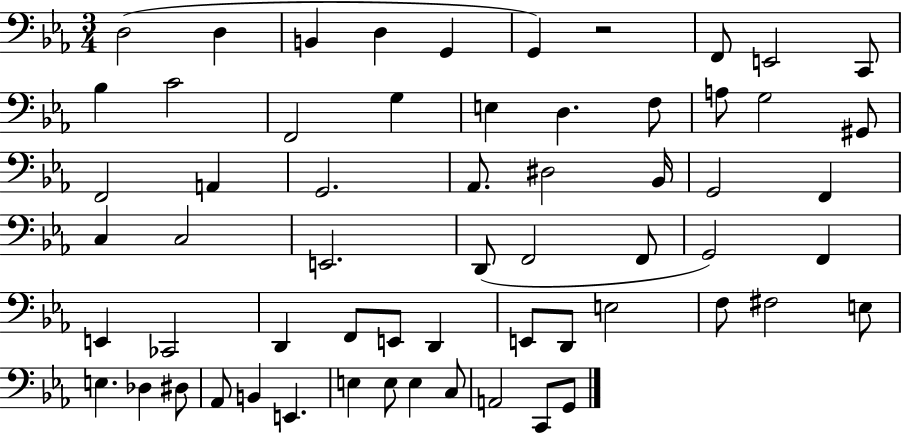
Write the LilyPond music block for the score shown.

{
  \clef bass
  \numericTimeSignature
  \time 3/4
  \key ees \major
  d2( d4 | b,4 d4 g,4 | g,4) r2 | f,8 e,2 c,8 | \break bes4 c'2 | f,2 g4 | e4 d4. f8 | a8 g2 gis,8 | \break f,2 a,4 | g,2. | aes,8. dis2 bes,16 | g,2 f,4 | \break c4 c2 | e,2. | d,8( f,2 f,8 | g,2) f,4 | \break e,4 ces,2 | d,4 f,8 e,8 d,4 | e,8 d,8 e2 | f8 fis2 e8 | \break e4. des4 dis8 | aes,8 b,4 e,4. | e4 e8 e4 c8 | a,2 c,8 g,8 | \break \bar "|."
}